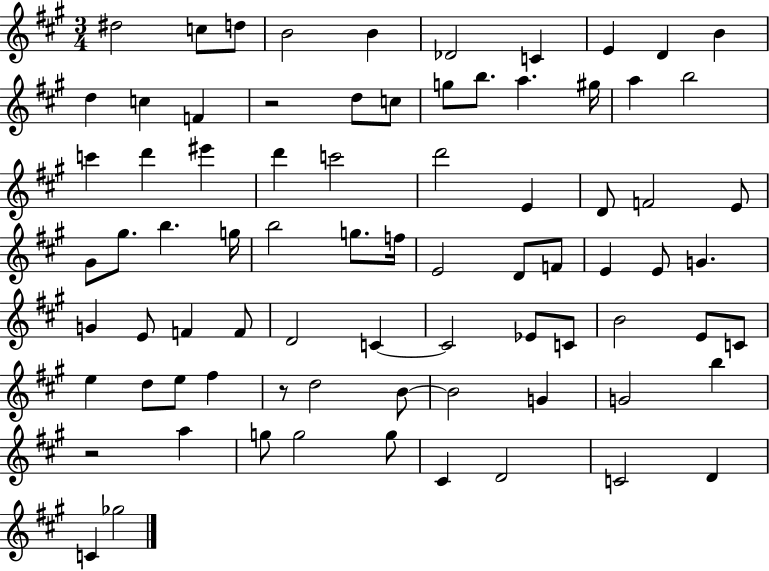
{
  \clef treble
  \numericTimeSignature
  \time 3/4
  \key a \major
  dis''2 c''8 d''8 | b'2 b'4 | des'2 c'4 | e'4 d'4 b'4 | \break d''4 c''4 f'4 | r2 d''8 c''8 | g''8 b''8. a''4. gis''16 | a''4 b''2 | \break c'''4 d'''4 eis'''4 | d'''4 c'''2 | d'''2 e'4 | d'8 f'2 e'8 | \break gis'8 gis''8. b''4. g''16 | b''2 g''8. f''16 | e'2 d'8 f'8 | e'4 e'8 g'4. | \break g'4 e'8 f'4 f'8 | d'2 c'4~ | c'2 ees'8 c'8 | b'2 e'8 c'8 | \break e''4 d''8 e''8 fis''4 | r8 d''2 b'8~ | b'2 g'4 | g'2 b''4 | \break r2 a''4 | g''8 g''2 g''8 | cis'4 d'2 | c'2 d'4 | \break c'4 ges''2 | \bar "|."
}